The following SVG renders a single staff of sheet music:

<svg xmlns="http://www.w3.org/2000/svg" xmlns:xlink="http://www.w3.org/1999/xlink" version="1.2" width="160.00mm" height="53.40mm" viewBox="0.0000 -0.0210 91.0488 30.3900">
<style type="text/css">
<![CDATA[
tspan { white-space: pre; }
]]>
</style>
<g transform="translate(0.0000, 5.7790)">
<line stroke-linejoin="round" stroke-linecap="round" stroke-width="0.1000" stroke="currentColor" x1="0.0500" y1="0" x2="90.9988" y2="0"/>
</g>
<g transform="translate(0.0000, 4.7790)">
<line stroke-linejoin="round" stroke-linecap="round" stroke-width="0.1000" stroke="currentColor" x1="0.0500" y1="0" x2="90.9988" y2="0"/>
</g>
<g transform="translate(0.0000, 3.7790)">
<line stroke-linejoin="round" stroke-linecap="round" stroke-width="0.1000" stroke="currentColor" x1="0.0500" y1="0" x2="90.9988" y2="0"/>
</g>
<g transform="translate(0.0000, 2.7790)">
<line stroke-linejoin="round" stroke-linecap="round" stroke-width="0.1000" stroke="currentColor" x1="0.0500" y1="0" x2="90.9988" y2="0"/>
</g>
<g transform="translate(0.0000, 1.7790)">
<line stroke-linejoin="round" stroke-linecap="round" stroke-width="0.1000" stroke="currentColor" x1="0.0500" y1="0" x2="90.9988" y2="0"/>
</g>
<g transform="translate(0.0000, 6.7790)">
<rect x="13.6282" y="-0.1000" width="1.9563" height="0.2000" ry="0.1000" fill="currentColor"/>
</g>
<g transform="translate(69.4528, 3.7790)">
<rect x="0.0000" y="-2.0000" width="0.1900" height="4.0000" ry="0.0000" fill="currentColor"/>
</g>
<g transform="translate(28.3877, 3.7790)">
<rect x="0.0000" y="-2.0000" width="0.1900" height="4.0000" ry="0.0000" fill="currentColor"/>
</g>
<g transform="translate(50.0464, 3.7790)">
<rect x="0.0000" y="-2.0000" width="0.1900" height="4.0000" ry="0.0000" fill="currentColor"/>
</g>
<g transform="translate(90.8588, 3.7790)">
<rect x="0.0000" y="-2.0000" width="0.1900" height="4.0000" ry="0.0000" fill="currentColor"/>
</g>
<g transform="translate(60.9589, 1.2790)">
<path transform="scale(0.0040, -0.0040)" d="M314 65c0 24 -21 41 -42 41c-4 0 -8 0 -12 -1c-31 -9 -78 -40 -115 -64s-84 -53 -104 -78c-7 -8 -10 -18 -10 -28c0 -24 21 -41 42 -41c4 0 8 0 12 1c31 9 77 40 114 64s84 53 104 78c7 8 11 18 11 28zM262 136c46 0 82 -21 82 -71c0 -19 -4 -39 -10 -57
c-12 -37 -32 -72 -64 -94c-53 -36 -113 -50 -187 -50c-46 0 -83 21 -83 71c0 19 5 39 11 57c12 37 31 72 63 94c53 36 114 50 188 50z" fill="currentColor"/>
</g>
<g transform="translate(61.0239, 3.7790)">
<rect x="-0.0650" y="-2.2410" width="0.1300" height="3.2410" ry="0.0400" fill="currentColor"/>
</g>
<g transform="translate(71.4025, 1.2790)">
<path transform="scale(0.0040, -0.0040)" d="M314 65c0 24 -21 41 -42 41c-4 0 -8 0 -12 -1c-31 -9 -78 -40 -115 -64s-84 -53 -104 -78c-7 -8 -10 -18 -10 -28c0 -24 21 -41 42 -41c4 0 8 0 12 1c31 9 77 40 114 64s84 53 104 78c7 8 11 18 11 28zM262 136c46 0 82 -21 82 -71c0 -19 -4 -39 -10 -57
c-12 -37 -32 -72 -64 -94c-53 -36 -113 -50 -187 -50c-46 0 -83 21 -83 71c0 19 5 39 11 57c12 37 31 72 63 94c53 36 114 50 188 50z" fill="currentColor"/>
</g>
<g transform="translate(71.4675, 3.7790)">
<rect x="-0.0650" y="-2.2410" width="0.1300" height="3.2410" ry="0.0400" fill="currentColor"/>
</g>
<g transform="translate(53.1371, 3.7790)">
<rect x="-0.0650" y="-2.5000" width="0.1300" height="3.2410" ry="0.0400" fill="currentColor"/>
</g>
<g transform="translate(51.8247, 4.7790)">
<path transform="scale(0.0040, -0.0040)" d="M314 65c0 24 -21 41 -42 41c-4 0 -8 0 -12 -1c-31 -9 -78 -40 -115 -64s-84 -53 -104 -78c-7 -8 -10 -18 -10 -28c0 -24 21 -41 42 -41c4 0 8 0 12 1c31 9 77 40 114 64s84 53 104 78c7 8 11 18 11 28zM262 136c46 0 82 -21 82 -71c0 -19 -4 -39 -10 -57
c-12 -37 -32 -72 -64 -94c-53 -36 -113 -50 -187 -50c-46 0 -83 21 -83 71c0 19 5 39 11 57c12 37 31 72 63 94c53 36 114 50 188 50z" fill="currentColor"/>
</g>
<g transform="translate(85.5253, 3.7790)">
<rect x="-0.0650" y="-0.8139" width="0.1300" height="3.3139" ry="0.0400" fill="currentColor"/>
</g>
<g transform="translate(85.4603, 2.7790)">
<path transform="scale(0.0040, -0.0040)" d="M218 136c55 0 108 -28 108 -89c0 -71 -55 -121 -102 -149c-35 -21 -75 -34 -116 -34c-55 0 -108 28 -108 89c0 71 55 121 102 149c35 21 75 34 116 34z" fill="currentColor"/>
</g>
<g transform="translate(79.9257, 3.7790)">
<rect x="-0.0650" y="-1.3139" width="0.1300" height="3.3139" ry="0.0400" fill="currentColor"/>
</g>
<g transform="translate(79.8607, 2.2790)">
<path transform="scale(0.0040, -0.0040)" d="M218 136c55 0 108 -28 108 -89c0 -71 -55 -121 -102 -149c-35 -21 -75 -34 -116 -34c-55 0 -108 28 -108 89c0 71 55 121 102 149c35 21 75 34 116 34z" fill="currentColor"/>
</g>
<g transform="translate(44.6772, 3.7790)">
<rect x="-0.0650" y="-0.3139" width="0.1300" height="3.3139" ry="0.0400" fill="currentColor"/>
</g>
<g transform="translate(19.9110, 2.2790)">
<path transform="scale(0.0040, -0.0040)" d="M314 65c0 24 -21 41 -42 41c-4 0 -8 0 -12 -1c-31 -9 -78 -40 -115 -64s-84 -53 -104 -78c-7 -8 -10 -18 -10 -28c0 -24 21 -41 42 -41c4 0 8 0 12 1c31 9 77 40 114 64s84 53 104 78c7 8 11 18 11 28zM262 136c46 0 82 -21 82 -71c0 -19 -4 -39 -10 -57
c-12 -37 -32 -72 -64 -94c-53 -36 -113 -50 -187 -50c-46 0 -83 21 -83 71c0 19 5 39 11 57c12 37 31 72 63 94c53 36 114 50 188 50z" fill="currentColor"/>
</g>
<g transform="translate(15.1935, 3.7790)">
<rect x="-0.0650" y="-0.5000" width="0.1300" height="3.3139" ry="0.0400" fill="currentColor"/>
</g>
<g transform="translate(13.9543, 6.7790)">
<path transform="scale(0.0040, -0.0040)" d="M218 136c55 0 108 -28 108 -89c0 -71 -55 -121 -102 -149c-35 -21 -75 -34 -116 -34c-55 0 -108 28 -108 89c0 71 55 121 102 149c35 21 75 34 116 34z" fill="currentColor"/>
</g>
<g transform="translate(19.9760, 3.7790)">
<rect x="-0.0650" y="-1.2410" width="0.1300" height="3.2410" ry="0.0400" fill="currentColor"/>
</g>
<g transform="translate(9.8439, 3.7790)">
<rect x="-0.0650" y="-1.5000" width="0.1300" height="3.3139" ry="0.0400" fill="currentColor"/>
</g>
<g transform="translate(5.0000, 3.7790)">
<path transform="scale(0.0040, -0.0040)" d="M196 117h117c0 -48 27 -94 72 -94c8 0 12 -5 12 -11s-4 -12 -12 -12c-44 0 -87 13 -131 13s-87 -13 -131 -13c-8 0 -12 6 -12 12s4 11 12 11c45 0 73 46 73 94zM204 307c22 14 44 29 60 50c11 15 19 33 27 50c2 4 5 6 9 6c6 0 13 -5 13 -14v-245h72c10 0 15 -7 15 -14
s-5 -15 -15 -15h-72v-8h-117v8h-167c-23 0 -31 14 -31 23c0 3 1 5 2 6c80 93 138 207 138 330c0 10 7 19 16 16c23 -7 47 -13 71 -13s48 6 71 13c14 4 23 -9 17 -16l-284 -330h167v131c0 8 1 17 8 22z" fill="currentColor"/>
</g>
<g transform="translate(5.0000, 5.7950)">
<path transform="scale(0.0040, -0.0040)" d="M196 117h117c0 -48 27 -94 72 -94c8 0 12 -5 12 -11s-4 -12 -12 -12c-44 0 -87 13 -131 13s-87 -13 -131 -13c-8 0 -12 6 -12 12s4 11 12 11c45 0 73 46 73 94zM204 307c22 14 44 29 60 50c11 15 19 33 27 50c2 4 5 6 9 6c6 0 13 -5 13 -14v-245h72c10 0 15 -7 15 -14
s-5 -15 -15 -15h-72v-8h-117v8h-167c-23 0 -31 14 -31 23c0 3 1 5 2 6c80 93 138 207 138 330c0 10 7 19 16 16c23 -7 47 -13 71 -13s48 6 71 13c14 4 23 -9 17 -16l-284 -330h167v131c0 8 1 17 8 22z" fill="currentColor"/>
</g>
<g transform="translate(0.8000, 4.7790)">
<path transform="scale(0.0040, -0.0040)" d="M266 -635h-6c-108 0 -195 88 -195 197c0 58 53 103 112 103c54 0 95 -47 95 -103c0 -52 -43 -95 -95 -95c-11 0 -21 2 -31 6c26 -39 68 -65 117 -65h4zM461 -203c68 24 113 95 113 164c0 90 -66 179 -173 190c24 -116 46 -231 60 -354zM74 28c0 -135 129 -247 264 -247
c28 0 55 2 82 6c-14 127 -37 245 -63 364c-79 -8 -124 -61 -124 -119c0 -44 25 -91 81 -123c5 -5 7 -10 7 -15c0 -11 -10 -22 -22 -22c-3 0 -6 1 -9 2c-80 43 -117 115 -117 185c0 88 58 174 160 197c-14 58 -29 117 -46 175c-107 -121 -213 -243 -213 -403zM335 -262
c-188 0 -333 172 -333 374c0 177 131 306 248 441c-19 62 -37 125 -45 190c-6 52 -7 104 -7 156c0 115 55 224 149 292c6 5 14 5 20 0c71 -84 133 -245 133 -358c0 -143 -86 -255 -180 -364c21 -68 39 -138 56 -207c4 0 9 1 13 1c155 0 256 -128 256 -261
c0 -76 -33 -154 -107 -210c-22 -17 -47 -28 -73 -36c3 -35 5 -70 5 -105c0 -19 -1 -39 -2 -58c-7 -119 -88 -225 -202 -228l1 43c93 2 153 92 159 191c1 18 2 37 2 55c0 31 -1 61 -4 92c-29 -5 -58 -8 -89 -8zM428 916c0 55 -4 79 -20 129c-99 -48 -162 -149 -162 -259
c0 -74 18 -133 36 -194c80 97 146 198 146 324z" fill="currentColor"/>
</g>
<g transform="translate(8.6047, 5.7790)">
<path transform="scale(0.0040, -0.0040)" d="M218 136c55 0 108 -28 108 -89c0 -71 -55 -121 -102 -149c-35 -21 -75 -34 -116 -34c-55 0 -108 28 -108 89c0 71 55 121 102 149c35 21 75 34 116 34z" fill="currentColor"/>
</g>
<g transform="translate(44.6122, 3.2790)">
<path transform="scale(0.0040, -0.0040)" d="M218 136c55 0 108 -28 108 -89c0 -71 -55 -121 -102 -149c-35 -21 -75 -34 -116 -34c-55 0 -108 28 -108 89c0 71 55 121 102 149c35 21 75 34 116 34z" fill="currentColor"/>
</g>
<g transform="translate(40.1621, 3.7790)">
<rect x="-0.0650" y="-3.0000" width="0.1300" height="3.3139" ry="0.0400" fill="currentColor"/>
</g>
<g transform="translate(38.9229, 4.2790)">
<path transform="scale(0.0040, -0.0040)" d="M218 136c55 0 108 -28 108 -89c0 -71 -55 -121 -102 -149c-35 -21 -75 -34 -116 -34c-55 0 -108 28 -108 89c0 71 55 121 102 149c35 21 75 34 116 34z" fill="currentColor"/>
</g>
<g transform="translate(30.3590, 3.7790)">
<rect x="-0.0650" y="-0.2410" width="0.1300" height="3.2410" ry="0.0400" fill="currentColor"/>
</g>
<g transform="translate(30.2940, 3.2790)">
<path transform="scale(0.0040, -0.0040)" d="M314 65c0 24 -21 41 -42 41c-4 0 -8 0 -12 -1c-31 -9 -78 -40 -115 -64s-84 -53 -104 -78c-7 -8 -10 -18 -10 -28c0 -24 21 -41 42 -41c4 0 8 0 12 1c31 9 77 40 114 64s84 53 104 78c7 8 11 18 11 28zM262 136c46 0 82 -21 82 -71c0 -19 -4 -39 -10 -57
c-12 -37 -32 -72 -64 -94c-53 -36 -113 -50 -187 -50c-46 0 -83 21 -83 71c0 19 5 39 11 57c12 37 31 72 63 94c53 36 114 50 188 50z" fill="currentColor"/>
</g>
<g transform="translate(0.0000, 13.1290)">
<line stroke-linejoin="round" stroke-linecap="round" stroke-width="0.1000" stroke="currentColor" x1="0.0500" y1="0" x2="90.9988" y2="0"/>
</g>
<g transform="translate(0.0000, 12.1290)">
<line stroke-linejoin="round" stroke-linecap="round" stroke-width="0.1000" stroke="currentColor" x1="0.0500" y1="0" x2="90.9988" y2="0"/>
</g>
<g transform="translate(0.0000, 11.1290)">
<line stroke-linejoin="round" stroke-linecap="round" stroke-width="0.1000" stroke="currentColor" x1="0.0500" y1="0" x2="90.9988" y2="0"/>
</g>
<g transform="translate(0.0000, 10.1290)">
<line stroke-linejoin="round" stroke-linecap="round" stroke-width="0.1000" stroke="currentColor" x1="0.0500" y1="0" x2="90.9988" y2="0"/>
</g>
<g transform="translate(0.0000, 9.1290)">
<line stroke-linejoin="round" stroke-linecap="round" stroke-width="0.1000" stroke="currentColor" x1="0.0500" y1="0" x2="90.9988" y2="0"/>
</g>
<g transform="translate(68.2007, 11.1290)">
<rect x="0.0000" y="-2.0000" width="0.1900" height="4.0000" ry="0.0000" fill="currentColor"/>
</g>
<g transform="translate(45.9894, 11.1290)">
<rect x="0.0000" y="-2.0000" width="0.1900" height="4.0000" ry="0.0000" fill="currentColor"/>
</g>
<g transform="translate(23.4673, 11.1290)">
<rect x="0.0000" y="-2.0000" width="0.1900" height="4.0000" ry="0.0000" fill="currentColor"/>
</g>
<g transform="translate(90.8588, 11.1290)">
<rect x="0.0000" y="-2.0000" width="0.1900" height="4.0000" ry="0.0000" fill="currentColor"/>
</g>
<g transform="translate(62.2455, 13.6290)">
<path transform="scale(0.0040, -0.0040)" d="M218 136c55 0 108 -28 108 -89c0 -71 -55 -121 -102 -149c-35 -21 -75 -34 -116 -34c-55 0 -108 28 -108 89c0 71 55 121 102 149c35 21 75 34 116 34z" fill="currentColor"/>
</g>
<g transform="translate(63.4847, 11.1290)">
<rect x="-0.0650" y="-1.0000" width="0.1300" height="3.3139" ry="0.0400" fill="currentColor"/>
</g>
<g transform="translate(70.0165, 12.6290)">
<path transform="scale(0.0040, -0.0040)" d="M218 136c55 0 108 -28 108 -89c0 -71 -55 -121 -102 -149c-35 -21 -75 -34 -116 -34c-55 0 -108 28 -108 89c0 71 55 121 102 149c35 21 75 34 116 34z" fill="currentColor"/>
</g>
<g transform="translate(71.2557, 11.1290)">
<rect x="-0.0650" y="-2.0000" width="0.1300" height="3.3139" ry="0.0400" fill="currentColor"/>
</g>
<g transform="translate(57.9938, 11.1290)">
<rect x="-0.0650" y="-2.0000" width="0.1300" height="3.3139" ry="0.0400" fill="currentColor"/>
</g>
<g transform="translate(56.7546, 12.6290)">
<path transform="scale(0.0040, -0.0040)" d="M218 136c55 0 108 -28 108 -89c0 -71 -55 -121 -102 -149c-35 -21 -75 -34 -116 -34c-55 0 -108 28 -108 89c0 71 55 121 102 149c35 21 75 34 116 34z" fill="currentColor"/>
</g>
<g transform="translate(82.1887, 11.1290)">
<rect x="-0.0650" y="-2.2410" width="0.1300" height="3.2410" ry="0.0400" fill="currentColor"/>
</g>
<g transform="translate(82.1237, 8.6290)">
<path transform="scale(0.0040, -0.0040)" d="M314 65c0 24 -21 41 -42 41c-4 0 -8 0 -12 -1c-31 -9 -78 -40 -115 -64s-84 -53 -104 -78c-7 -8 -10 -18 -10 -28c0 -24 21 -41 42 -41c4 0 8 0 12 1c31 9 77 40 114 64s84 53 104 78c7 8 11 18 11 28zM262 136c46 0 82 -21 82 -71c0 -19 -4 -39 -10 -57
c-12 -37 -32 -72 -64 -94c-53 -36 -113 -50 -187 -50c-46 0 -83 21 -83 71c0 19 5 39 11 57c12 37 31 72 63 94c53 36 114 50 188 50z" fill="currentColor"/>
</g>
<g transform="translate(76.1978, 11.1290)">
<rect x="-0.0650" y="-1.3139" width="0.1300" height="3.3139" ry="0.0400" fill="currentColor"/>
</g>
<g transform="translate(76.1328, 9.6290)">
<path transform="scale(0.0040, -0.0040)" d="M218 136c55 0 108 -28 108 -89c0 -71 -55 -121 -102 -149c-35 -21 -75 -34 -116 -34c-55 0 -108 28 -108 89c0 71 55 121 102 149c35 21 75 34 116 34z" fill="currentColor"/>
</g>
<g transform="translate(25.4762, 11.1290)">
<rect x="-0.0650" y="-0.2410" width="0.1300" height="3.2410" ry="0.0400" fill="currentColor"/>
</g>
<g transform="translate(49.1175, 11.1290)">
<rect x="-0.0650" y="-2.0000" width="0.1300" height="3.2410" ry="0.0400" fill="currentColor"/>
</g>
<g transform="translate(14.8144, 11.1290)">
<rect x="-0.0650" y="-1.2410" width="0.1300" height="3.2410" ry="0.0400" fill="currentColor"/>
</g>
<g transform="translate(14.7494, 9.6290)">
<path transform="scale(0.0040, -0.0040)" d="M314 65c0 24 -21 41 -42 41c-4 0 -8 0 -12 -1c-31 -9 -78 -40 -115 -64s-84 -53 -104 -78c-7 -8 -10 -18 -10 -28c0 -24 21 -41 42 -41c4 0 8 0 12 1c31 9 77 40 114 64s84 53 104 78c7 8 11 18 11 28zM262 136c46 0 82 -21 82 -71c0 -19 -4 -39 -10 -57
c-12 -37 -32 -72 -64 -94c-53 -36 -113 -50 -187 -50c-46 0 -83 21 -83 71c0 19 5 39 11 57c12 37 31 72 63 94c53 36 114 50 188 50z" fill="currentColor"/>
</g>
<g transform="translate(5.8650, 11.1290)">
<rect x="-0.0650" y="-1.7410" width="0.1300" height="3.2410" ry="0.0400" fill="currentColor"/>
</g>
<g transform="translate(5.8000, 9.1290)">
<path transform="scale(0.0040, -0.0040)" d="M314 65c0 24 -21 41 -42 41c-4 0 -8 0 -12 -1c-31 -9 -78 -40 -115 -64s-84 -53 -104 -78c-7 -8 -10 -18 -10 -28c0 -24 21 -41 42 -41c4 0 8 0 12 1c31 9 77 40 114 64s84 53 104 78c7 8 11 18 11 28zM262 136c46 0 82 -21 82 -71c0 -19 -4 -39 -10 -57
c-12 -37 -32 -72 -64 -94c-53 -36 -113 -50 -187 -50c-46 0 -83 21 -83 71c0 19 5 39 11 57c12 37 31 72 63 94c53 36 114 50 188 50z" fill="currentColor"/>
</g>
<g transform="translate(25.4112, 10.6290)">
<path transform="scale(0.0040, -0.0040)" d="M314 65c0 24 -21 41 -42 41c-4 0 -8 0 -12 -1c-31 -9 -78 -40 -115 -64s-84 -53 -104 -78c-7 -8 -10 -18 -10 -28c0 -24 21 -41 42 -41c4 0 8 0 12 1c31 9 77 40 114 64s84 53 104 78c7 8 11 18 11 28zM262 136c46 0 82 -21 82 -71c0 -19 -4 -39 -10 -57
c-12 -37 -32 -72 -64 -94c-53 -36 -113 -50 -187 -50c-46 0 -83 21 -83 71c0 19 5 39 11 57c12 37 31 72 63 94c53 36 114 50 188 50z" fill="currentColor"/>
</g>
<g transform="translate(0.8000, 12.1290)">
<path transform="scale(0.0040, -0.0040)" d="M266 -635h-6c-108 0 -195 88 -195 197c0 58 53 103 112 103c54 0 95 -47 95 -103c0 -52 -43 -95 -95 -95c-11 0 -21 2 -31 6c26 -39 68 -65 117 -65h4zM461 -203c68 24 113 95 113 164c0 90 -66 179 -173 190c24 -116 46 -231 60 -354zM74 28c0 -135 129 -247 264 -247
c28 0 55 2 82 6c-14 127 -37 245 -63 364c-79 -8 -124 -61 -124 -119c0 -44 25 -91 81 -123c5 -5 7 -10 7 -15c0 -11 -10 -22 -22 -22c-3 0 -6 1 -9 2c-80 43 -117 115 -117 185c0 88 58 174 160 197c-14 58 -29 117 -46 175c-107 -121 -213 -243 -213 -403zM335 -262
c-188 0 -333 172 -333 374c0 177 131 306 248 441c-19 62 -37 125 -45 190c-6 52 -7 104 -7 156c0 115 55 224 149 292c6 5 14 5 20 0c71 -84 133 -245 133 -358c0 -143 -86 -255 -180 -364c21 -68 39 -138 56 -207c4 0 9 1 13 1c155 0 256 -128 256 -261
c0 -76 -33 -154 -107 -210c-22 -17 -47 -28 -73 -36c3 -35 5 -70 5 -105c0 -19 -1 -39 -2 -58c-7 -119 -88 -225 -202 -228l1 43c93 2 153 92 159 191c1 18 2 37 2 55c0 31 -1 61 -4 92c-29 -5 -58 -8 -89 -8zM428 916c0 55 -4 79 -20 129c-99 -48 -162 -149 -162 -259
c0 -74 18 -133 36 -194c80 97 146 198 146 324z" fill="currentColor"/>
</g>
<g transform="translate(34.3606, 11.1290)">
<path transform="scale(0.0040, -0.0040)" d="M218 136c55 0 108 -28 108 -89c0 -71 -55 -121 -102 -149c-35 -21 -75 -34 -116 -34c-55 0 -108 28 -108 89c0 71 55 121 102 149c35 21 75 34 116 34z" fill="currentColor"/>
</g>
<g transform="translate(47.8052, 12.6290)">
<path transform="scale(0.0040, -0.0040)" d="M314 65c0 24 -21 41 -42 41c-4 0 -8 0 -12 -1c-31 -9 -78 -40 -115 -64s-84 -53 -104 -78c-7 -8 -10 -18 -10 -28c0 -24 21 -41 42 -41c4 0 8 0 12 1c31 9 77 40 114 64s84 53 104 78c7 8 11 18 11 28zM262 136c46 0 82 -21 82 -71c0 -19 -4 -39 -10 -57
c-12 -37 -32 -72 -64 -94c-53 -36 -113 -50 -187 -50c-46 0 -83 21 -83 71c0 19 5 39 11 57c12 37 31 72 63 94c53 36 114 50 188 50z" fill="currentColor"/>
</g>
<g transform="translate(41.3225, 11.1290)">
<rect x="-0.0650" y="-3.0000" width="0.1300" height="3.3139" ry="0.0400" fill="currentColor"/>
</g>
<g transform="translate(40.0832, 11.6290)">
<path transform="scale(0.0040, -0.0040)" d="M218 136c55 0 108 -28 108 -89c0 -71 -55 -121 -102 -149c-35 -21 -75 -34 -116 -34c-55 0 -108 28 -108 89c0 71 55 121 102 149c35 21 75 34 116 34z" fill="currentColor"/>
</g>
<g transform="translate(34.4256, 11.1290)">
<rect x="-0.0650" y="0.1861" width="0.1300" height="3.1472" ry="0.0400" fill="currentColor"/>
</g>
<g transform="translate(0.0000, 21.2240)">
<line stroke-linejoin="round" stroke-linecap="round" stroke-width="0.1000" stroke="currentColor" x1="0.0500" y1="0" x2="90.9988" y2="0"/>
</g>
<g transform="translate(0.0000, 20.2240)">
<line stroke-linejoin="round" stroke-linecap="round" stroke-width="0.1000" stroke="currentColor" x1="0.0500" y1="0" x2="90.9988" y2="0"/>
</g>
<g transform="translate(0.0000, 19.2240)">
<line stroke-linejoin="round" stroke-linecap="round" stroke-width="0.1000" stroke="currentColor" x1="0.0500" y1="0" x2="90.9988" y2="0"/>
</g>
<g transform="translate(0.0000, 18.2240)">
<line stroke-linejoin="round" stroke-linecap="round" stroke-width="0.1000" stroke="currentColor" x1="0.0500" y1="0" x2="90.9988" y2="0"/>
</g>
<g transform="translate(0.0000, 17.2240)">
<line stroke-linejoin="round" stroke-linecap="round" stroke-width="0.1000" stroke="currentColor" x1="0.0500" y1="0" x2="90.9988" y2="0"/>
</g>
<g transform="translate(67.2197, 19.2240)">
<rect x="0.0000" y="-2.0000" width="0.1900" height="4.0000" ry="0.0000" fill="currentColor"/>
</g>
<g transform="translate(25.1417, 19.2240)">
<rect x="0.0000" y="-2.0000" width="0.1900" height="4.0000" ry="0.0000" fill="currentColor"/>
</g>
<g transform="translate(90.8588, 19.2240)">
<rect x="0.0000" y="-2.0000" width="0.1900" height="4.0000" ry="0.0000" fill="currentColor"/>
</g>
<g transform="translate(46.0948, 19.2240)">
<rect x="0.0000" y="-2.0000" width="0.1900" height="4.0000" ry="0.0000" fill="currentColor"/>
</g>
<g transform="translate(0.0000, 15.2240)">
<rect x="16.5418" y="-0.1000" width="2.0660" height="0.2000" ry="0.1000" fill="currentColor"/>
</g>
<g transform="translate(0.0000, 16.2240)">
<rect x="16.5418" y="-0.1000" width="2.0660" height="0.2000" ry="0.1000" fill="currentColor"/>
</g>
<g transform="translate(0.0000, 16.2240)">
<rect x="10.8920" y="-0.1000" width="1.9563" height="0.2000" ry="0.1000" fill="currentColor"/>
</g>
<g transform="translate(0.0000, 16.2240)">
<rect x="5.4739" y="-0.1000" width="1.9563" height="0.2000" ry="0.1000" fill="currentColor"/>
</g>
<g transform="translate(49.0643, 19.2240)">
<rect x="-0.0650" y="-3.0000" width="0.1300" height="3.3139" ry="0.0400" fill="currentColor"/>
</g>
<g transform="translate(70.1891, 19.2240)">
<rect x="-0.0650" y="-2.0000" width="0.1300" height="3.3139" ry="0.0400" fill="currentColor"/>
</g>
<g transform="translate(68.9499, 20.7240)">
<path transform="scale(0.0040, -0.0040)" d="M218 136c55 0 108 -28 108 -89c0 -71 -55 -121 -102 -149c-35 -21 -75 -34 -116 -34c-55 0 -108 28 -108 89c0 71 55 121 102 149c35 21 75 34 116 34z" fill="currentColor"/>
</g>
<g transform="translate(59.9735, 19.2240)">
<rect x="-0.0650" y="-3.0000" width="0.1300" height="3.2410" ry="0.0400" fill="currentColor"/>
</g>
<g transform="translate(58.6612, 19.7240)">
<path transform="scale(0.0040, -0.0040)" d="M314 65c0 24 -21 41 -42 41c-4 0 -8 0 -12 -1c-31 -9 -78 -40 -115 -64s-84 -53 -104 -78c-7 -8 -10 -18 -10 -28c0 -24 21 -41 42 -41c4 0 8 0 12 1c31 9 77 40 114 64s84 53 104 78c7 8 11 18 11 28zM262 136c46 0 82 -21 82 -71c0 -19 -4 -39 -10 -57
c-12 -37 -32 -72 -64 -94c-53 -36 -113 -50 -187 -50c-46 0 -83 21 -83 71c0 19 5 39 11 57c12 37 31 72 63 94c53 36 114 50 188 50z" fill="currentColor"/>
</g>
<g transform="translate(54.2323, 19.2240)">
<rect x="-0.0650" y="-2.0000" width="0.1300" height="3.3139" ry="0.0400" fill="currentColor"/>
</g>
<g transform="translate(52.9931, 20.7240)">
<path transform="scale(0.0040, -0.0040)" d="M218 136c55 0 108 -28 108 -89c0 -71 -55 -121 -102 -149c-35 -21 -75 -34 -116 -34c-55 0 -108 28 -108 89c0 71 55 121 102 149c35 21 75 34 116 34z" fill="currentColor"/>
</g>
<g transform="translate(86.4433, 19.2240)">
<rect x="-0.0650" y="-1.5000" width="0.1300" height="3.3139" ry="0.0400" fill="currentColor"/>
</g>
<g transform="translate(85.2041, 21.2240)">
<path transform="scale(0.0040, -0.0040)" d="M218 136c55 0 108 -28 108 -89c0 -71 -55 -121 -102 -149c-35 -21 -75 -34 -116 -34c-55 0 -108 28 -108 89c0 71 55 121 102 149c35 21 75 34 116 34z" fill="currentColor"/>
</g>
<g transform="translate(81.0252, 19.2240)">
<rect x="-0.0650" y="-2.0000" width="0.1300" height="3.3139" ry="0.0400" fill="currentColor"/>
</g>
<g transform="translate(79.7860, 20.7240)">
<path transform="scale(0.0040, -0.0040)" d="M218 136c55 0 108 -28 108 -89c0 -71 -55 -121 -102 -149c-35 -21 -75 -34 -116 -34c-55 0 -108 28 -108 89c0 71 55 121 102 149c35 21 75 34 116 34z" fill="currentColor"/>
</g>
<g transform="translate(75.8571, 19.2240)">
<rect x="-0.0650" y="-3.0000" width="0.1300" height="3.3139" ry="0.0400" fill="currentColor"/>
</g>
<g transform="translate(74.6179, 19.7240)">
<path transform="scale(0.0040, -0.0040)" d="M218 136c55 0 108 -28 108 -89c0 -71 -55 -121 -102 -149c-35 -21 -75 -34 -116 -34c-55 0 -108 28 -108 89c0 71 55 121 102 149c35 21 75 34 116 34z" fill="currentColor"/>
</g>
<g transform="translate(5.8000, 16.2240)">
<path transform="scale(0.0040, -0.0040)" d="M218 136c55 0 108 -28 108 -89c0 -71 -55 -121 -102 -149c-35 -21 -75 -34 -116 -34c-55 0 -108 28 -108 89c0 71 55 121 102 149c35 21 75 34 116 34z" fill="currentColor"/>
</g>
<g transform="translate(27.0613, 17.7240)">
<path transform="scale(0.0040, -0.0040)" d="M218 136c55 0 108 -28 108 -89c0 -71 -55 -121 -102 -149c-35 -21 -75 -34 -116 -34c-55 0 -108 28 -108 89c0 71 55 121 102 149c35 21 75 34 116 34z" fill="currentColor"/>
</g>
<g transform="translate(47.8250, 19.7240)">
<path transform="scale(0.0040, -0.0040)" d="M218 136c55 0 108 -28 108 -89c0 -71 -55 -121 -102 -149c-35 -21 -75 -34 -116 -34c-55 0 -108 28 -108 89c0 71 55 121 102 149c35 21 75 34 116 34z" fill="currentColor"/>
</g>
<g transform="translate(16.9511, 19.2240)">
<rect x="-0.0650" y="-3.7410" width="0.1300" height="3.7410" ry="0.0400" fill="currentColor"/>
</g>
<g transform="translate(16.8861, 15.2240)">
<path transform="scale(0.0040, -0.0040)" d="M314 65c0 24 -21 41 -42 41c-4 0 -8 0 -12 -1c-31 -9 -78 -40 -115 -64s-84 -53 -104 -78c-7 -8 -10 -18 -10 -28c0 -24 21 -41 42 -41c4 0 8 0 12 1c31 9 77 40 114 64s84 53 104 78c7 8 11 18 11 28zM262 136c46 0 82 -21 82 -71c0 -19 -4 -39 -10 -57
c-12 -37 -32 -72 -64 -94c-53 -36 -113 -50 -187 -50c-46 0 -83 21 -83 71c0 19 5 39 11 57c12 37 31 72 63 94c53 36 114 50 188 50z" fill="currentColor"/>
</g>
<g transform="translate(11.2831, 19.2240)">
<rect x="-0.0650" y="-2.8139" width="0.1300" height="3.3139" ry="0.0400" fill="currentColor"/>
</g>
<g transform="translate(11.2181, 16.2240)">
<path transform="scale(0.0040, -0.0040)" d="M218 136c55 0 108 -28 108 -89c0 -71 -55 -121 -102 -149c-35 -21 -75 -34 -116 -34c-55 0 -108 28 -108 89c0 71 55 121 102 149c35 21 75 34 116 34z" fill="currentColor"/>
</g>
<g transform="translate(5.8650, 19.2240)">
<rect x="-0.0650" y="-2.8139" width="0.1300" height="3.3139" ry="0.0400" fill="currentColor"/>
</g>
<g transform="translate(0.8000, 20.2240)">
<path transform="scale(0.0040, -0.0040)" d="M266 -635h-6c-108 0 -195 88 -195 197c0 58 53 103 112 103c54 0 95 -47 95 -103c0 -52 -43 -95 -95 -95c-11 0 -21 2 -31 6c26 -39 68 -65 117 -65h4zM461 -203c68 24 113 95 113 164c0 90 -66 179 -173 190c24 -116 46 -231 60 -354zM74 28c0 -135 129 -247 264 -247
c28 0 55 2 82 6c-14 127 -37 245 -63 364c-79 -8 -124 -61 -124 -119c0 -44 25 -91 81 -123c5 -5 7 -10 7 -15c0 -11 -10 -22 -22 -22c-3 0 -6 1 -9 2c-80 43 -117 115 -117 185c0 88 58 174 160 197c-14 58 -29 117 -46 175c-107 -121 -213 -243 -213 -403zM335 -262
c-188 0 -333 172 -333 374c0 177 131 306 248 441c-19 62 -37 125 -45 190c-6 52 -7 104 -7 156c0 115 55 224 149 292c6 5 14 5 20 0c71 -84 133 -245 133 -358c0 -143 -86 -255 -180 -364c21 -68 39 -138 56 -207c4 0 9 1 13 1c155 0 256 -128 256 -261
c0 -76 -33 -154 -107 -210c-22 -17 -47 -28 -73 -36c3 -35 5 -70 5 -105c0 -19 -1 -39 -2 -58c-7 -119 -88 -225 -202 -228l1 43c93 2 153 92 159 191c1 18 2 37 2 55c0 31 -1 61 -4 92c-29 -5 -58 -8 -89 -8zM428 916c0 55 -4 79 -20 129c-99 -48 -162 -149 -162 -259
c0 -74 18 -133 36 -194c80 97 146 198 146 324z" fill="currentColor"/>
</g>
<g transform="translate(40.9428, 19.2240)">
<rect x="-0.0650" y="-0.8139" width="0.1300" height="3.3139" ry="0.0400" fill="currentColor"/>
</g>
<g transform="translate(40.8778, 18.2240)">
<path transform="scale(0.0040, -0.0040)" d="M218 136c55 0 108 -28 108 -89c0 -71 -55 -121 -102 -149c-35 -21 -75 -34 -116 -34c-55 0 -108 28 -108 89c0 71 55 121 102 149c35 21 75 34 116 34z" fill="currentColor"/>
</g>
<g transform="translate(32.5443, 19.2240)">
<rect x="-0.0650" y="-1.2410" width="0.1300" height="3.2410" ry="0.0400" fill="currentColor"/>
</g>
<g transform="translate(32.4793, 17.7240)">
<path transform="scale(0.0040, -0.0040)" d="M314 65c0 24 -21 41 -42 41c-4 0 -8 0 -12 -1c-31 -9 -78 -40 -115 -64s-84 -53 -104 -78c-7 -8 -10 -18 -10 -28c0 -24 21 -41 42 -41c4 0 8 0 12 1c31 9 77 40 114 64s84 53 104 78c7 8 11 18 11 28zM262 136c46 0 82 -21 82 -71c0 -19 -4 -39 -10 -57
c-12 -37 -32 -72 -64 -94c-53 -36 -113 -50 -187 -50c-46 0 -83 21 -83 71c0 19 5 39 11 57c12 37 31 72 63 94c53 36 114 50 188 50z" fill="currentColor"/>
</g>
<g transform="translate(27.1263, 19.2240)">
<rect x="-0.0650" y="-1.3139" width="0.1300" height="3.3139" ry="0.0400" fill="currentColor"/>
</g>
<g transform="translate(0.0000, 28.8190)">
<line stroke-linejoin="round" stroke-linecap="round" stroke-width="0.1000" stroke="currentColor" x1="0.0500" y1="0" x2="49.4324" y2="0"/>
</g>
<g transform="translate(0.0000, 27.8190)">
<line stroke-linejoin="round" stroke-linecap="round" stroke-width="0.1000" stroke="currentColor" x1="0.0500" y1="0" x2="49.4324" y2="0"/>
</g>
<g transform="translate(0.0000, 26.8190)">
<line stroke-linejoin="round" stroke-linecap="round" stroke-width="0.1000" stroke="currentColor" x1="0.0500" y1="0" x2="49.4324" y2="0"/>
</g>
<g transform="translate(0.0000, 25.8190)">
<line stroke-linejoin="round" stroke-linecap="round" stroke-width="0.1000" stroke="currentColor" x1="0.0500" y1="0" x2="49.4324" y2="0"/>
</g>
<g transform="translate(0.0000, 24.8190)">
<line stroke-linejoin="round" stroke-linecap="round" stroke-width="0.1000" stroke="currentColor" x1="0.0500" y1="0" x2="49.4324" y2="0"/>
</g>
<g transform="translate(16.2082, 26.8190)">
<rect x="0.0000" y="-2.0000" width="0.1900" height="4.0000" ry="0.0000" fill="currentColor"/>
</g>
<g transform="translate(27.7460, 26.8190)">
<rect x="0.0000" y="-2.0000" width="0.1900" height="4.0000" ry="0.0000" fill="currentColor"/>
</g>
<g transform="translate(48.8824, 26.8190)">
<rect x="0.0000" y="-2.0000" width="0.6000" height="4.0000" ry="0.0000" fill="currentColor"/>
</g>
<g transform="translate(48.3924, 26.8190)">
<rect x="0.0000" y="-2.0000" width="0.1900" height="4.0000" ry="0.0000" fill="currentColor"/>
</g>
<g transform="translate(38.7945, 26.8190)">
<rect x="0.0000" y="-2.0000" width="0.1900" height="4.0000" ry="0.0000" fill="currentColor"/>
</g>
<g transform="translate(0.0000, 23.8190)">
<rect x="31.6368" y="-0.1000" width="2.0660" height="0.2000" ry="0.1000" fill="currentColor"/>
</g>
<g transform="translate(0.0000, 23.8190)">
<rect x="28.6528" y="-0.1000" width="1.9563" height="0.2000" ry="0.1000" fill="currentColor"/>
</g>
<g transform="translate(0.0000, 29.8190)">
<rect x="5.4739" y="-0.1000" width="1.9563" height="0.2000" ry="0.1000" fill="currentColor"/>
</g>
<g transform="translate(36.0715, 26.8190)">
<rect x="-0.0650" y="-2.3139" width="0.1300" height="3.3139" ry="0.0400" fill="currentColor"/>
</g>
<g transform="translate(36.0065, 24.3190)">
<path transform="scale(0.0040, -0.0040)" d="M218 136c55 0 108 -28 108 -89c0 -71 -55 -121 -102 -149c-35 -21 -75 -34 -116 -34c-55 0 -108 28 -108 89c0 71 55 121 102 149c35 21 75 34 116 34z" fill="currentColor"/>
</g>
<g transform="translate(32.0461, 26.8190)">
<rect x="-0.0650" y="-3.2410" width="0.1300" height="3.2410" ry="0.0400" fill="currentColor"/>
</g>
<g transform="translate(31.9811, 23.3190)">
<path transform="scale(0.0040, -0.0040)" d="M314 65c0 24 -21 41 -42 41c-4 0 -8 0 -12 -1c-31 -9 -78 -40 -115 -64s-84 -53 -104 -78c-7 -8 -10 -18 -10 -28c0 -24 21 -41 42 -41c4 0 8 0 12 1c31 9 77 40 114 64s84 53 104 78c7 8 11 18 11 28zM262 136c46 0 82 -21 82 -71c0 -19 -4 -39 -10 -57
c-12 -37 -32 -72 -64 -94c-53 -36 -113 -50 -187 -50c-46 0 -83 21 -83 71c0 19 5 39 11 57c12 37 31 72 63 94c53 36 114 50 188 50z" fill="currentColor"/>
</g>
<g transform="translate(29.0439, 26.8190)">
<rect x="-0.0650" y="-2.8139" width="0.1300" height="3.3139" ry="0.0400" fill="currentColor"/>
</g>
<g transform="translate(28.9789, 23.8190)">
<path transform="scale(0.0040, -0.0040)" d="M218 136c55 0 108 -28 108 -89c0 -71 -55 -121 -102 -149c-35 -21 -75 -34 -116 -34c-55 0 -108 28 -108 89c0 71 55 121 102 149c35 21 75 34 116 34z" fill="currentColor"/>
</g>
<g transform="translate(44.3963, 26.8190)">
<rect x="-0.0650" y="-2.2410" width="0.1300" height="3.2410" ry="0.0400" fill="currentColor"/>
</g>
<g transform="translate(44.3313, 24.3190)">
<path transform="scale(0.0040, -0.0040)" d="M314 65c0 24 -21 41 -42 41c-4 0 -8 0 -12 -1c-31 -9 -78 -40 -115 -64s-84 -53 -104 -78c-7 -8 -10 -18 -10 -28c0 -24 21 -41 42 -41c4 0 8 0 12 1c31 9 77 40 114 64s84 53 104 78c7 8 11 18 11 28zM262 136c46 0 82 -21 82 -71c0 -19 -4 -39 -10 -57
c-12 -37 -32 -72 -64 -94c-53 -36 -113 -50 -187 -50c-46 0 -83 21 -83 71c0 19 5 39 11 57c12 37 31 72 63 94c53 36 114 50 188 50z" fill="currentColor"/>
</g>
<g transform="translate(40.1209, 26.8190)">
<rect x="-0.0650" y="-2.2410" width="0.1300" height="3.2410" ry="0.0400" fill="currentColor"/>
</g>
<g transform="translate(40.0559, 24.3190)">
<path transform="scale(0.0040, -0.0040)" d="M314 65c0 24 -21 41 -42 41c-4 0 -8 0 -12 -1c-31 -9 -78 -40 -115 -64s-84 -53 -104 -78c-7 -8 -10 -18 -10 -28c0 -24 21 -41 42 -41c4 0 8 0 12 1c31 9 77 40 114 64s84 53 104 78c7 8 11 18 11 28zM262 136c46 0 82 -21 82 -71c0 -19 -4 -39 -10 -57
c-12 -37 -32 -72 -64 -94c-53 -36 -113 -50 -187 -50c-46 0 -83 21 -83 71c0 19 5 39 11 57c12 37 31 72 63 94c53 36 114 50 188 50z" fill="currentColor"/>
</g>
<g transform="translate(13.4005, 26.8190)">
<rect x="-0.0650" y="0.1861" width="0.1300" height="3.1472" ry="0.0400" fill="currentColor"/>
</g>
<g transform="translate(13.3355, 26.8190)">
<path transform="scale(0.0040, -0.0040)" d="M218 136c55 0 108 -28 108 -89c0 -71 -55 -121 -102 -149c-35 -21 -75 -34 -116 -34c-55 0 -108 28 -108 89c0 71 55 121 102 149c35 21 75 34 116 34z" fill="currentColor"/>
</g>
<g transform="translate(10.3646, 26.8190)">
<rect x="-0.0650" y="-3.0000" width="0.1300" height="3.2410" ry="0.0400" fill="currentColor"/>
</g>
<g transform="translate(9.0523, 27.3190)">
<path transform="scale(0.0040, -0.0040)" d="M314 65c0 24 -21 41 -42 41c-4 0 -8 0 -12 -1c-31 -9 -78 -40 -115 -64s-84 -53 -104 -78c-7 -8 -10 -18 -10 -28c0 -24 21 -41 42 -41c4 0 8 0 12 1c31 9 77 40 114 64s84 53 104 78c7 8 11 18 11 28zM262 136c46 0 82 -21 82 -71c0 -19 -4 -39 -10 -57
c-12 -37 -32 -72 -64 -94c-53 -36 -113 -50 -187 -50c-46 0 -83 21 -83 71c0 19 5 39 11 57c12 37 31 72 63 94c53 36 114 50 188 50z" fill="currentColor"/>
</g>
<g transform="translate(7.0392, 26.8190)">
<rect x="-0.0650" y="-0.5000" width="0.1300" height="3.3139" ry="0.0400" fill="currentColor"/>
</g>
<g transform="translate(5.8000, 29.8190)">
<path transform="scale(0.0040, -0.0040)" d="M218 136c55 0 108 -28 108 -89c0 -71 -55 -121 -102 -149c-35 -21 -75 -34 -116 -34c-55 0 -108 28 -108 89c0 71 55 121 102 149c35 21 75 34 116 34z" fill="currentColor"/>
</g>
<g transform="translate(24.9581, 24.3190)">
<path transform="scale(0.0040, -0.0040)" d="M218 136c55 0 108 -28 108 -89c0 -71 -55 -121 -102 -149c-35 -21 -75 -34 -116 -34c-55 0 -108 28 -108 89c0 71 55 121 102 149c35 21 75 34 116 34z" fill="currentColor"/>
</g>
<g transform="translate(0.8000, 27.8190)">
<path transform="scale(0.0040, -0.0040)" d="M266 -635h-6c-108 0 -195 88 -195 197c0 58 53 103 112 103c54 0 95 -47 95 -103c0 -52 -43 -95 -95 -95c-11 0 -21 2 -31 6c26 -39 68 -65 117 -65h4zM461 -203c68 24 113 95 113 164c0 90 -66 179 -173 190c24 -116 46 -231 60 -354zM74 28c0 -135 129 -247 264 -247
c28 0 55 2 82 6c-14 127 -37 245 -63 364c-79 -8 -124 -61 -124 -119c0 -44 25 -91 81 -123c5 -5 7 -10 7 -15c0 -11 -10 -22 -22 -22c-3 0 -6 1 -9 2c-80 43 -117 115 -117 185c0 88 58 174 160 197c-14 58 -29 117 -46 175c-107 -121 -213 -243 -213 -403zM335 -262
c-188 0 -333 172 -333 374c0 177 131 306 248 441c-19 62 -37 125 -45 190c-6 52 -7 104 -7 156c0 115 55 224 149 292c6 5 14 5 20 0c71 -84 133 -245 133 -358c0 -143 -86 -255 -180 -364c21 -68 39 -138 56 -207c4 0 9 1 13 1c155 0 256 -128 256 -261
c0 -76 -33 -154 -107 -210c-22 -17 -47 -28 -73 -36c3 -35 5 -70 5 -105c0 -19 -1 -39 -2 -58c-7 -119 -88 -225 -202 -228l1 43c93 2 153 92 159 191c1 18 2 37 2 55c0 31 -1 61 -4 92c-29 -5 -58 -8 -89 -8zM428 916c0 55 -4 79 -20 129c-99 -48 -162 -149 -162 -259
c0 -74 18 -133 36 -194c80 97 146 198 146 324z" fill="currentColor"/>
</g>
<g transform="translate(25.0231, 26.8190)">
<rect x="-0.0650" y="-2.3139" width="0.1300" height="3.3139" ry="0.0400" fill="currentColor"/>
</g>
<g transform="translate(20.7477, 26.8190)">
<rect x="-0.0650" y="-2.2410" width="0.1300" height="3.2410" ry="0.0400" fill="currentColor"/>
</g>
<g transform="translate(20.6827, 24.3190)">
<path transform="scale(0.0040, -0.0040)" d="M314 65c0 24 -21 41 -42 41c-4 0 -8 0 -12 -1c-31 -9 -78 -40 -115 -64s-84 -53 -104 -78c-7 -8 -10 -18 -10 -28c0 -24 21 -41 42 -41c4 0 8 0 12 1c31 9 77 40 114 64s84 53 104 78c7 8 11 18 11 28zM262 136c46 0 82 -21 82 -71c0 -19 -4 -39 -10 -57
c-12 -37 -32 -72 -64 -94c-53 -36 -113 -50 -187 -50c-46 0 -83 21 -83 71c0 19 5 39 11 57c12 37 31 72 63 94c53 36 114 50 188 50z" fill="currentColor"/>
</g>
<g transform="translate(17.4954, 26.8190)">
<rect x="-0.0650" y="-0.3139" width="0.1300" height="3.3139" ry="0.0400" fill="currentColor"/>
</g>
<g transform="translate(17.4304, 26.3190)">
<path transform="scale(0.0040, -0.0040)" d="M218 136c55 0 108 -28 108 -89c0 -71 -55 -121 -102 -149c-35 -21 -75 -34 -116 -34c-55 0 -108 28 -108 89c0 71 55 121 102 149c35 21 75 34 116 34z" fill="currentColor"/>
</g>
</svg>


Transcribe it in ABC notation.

X:1
T:
M:4/4
L:1/8
K:C
E2 C2 e4 | c4 A2 c2 | G4 g4 | g4 e2 d2 |
f4 e4 | c4 B2 A2 | F4 F2 D2 | F2 e2 g4 |
a2 a2 c'4 | e2 e4 d2 | A2 F2 A4 | F2 A2 F2 E2 |
C2 A4 B2 | c2 g4 g2 | a2 b4 g2 | g4 g4 |]